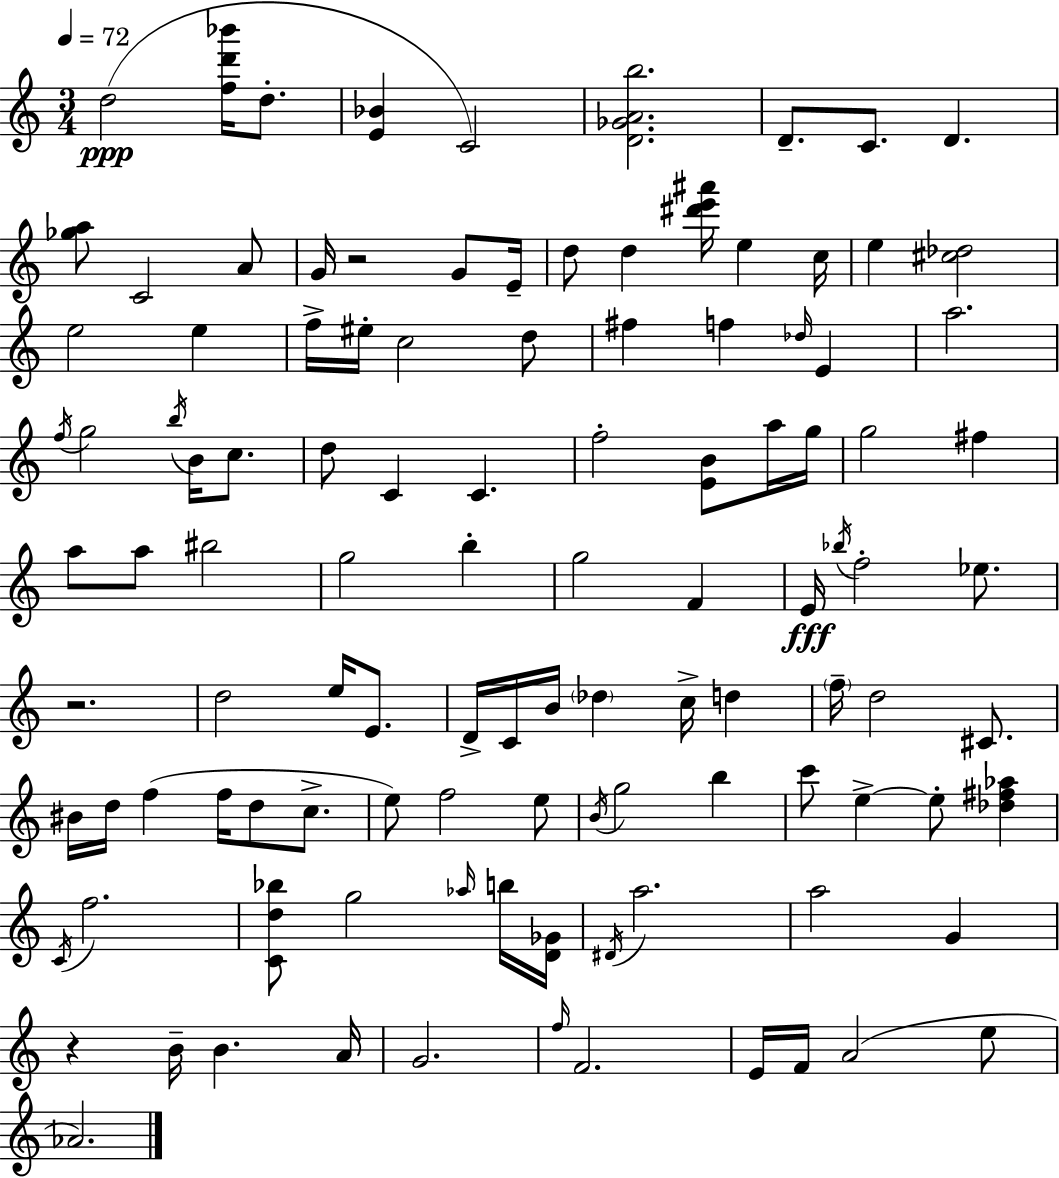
X:1
T:
M:3/4
L:1/8
Q:1/4=72
K:Am
(!ppp!d4 [fd'_b']/2 .d3/2 | [E_B]2 C4) | [D_GAb]6 | !tenuto!D3/2 C3/2 D3 |
[_ga] C4 A | G/2 z4 G !tenuto!E/2 | d d2 [^d'e'^a']/2 e2 c/2 | e2 [^c_d]4 |
e4 e2 | !accent!f/2 .^e/2 c4 d | ^f2 =f2 {_d/2} E2 | a6 |
{/f/2} g4 {/b/2} B/2 c3/2 | d C2 C3 | .f4 [EB] a/2 g/2 | g4 ^f2 |
a a ^b4 | g4 .b2 | g4 F2 | !fff!E/2 {/_b/2} .f4 _e3/2 |
z6 | d4 e/2 E3/2 | !accent!D/2 C/2 B/2 _d2 !accent!c/2 =d2 | !tenuto!f/2 d4 ^C3/2 |
^B/2 d/2 (f2 f/2 d !accent!c3/2 | e) f4 e | {/B/2} g4 b2 | c' !accent!e2- .e [_d^f_a]2 |
{/C/2} f6 | [Cd_b] g4 {_a/2} =b/2 [D_G]/2 | {/^D/2} a6 | a4 G2 |
z2 !tenuto!B/2 B3 A/2 | G6 | {f/2} F6 | E/2 F/2 (A4 e |
_A6) |]